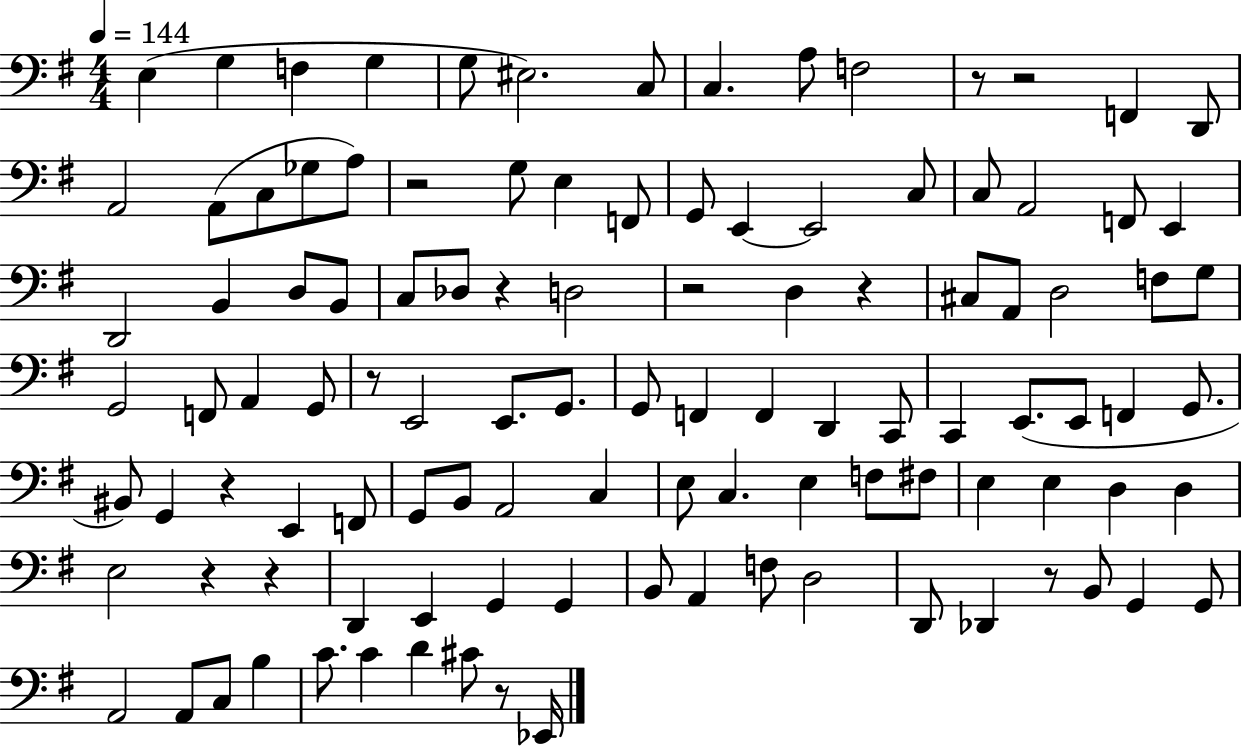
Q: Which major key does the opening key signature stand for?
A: G major